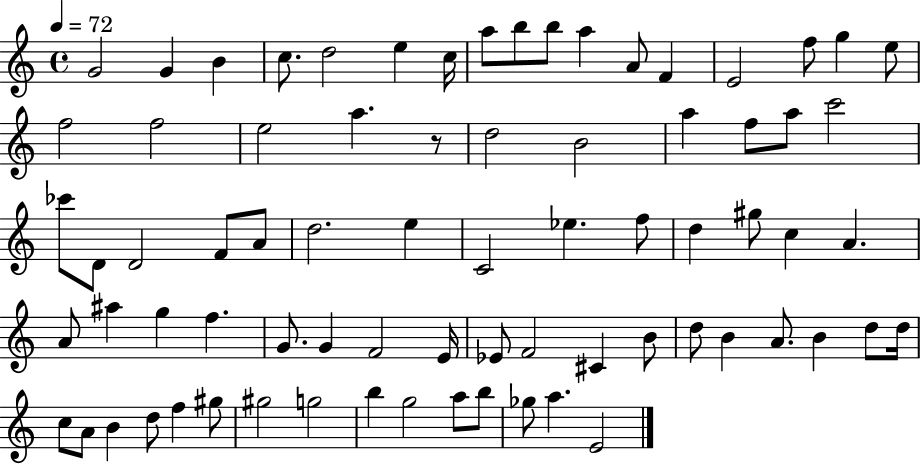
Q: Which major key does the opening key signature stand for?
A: C major